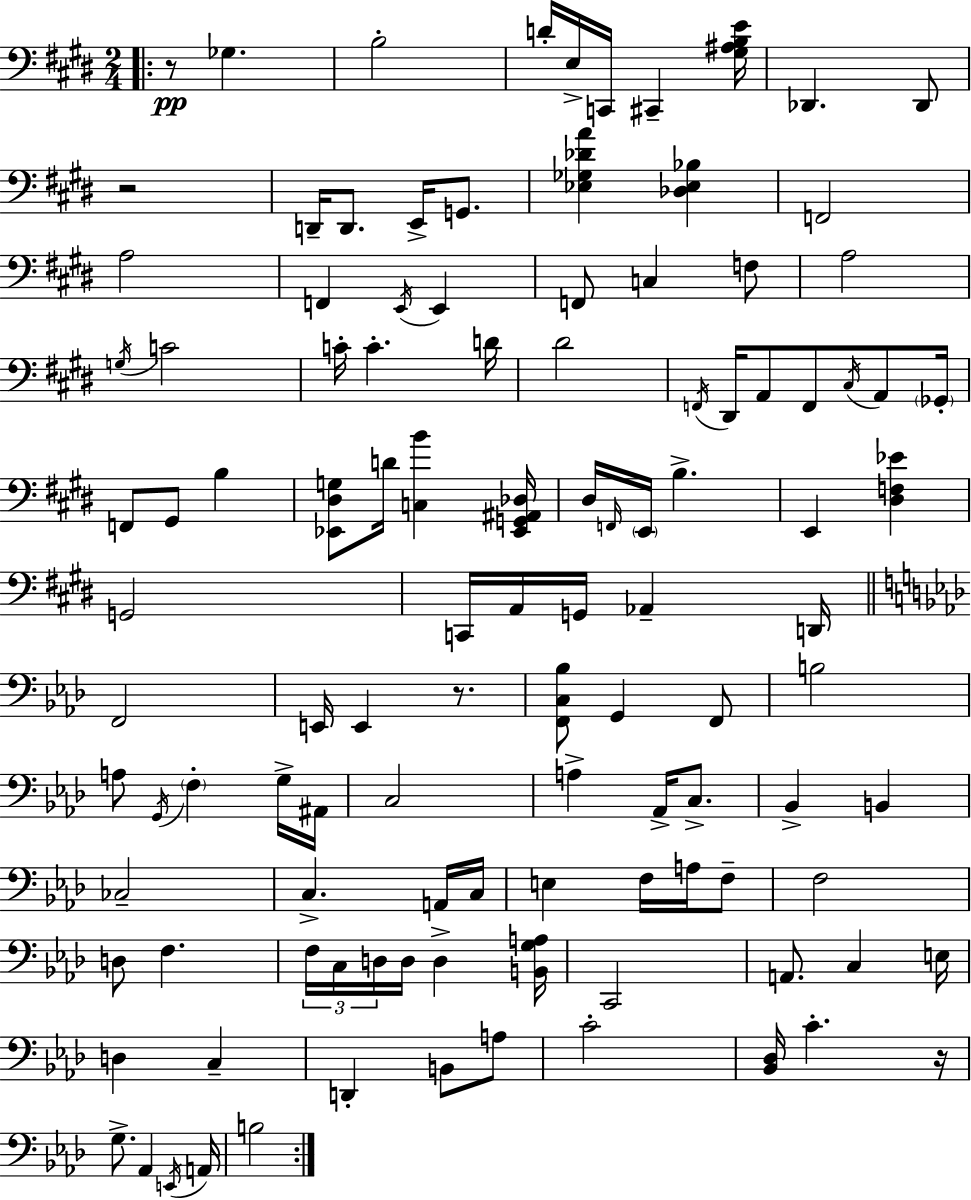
{
  \clef bass
  \numericTimeSignature
  \time 2/4
  \key e \major
  \repeat volta 2 { \bar ".|:" r8\pp ges4. | b2-. | d'16-. e16-> c,16 cis,4-- <gis ais b e'>16 | des,4. des,8 | \break r2 | d,16-- d,8. e,16-> g,8. | <ees ges des' a'>4 <des ees bes>4 | f,2 | \break a2 | f,4 \acciaccatura { e,16 } e,4 | f,8 c4 f8 | a2 | \break \acciaccatura { g16 } c'2 | c'16-. c'4.-. d'16 | dis'2 | \acciaccatura { f,16 } dis,16 a,8 f,8 \acciaccatura { cis16 } a,8 \parenthesize ges,16-. | \break f,8 gis,8 b4 | <ees, dis g>8 d'16 <c b'>4 <ees, g, ais, des>16 | dis16 \grace { f,16 } \parenthesize e,16 b4.-> | e,4 <dis f ees'>4 | \break g,2 | c,16 a,16 g,16 aes,4-- d,16 | \bar "||" \break \key aes \major f,2 | e,16 e,4 r8. | <f, c bes>8 g,4 f,8 | b2 | \break a8 \acciaccatura { g,16 } \parenthesize f4-. g16-> ais,16 | c2 | a4-> aes,16-> c8.-> | bes,4-> b,4 | \break ces2-- | c4.-> a,16 c16 | e4 f16 a16 f8-- | f2 | \break d8 f4. | \tuplet 3/2 { f16 c16 d16 } d16 d4-> <b, g a>16 | c,2 | a,8. c4 e16 | \break d4 c4-- | d,4-. b,8 a8 | c'2-. | <bes, des>16 c'4.-. r16 | \break g8.-> aes,4 \acciaccatura { e,16 } a,16 | b2 | }
}